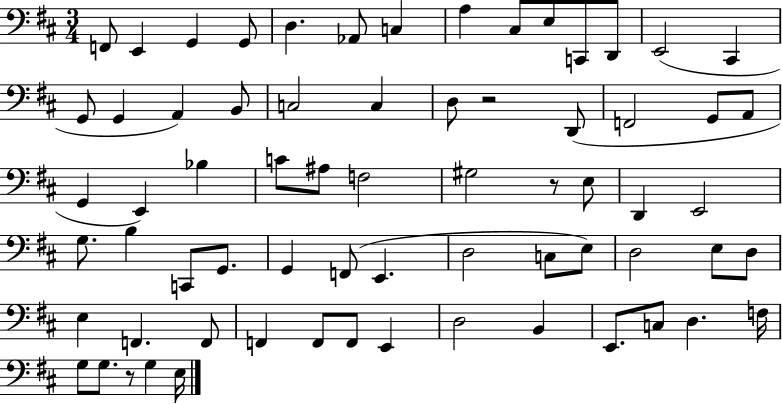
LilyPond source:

{
  \clef bass
  \numericTimeSignature
  \time 3/4
  \key d \major
  f,8 e,4 g,4 g,8 | d4. aes,8 c4 | a4 cis8 e8 c,8 d,8 | e,2( cis,4 | \break g,8 g,4 a,4) b,8 | c2 c4 | d8 r2 d,8( | f,2 g,8 a,8 | \break g,4 e,4) bes4 | c'8 ais8 f2 | gis2 r8 e8 | d,4 e,2 | \break g8. b4 c,8 g,8. | g,4 f,8( e,4. | d2 c8 e8) | d2 e8 d8 | \break e4 f,4. f,8 | f,4 f,8 f,8 e,4 | d2 b,4 | e,8. c8 d4. f16 | \break g8 g8. r8 g4 e16 | \bar "|."
}